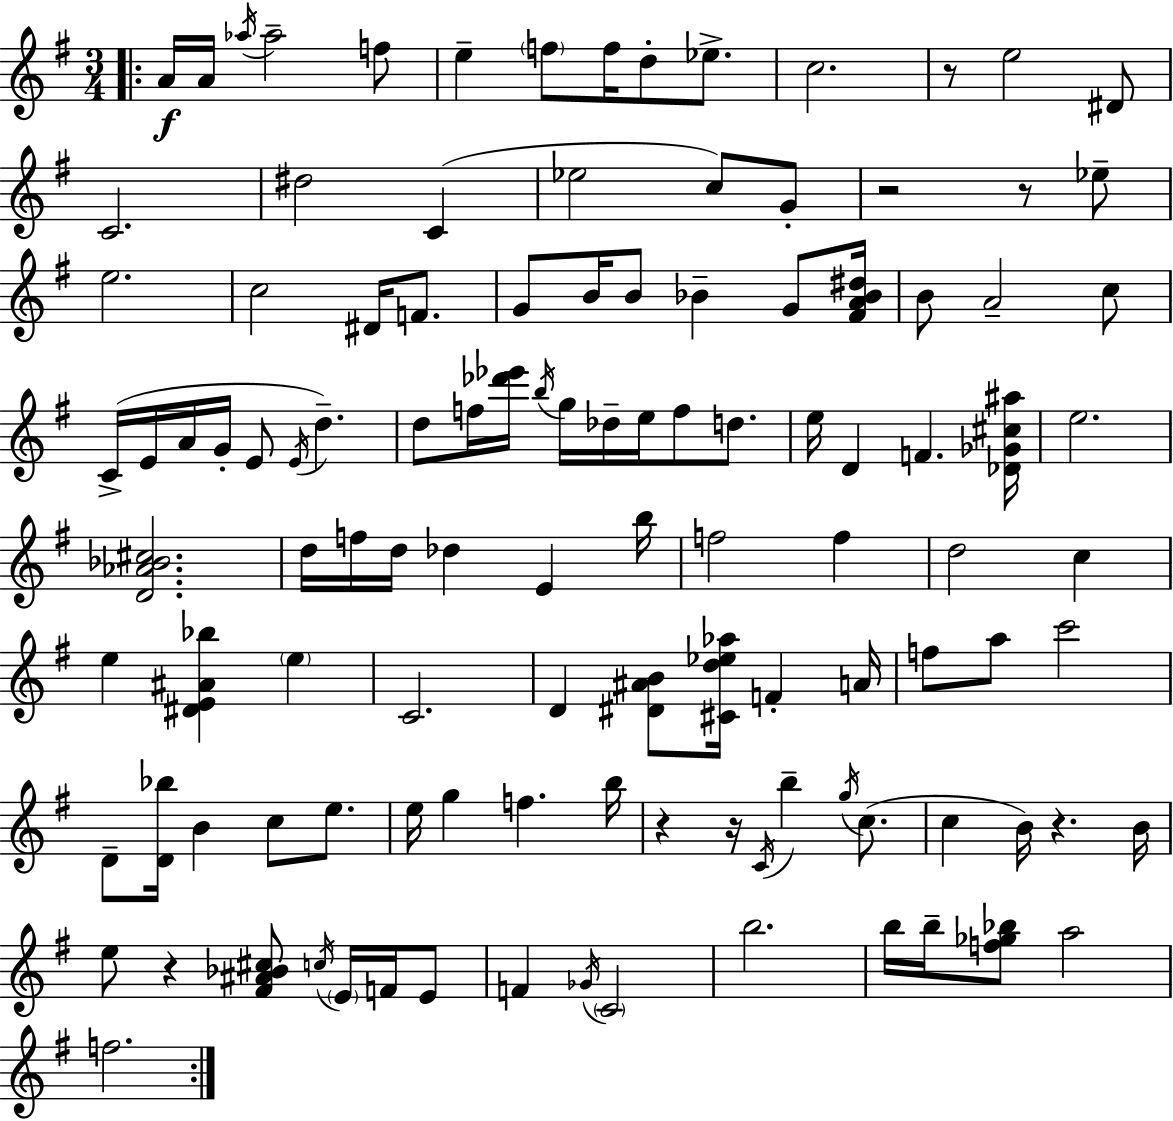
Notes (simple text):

A4/s A4/s {Ab5/s} Ab5/h F5/e E5/q F5/e F5/s D5/e Eb5/e. C5/h. R/e E5/h D#4/e C4/h. D#5/h C4/q Eb5/h C5/e G4/e R/h R/e Eb5/e E5/h. C5/h D#4/s F4/e. G4/e B4/s B4/e Bb4/q G4/e [F#4,A4,Bb4,D#5]/s B4/e A4/h C5/e C4/s E4/s A4/s G4/s E4/e {E4/s} D5/q. D5/e F5/s [Db6,Eb6]/s {B5/s} G5/s Db5/s E5/s F5/e D5/e. E5/s D4/q F4/q. [Db4,Gb4,C#5,A#5]/s E5/h. [D4,Ab4,Bb4,C#5]/h. D5/s F5/s D5/s Db5/q E4/q B5/s F5/h F5/q D5/h C5/q E5/q [D#4,E4,A#4,Bb5]/q E5/q C4/h. D4/q [D#4,A#4,B4]/e [C#4,D5,Eb5,Ab5]/s F4/q A4/s F5/e A5/e C6/h D4/e [D4,Bb5]/s B4/q C5/e E5/e. E5/s G5/q F5/q. B5/s R/q R/s {C4/s} B5/q {G5/s} C5/e. C5/q B4/s R/q. B4/s E5/e R/q [F#4,A#4,Bb4,C#5]/e {C5/s} E4/s F4/s E4/e F4/q {Gb4/s} C4/h B5/h. B5/s B5/s [F5,Gb5,Bb5]/e A5/h F5/h.